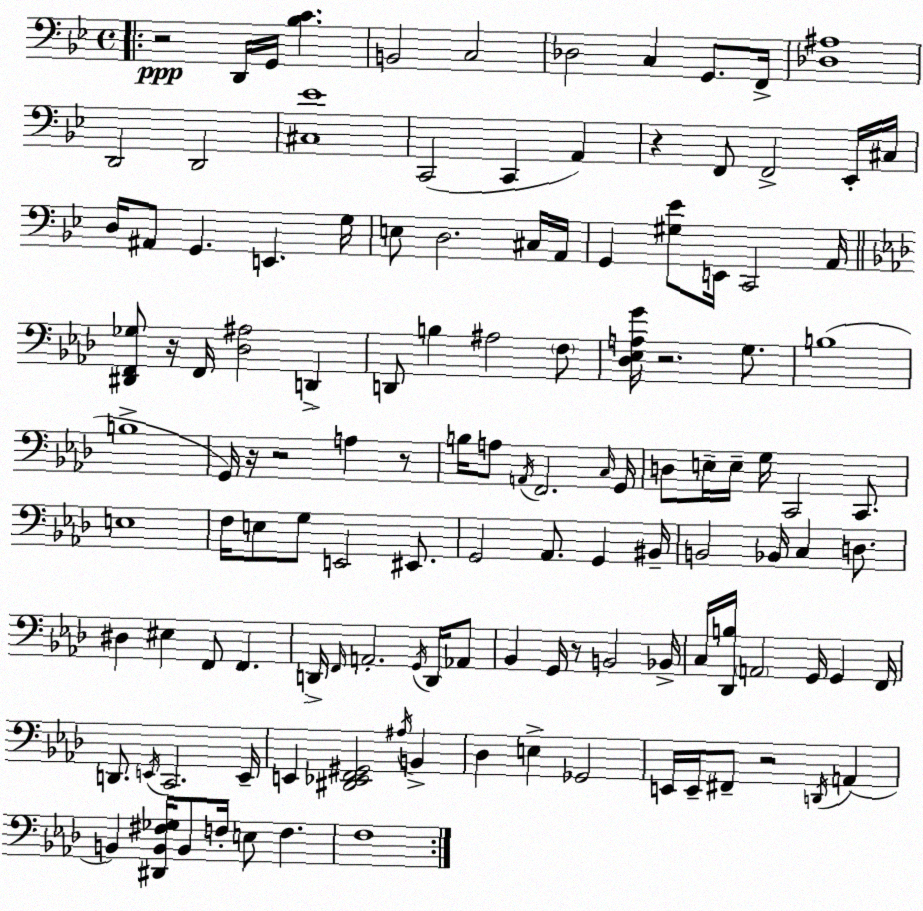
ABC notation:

X:1
T:
M:C
L:1/8
K:Gm clef=bass
|: !ppp!z4 D,,/2 G,,/2 [B,C]3 | =B,,4 C,4 | _D,4 C,2 G,,3/2 !accent!F,,/2 | [_D,^A,]8 |
D,,4 D,,4 | [^C,E]8 | (C,,4 C,,2 A,,2) | z2 F,, !accent!F,,4 .E,,/2 ^C,/2 |
D,/2 ^A,, G,,3 =E,,3 G,/2 | =E, D,6 ^C,/2 A,,/2 | G,,2 [^G,E] =E,,/2 C,,4 A,,/2 ||
K:Ab clef=bass
[^D,,F,,_G,] z/2 F,,/2 [_D,^A,]4 !accent!=D,,2 | =D,, =B,2 ^A,4 F, | [D,E,=A,G]/2 z6 G,3/2 | (=B,8 |
!accent!=B,8 | G,,/2) z/2 z4 =A,2 z | =B,/2 =A, {/=A,,/2} F,,6 {C,/2} G,,/2 | =D, !tenuto!=E,/2 !tenuto!=E,/2 G,/2 C,,4 C,,3/2 |
=E,8 | F,/2 =E, G, =E,,4 ^E,,3/2 | G,,4 A,,3/2 G,,2 !tenuto!^B,,/2 | =B,,4 _B,,/2 C,2 =D,3/2 |
^D,2 ^E,2 F,, F,,3 | !accent!=D,,/2 {F,,/2} .=A,,6 {/G,,/2} =D,,/2 _A,, | B,,2 G,,/2 z =B,,4 !accent!_B,,/2 | C,/2 [D,,=B,]/2 =A,,4 G,,/2 G,,2 F,,/2 |
=D,,3/2 {/=E,,/2} C,,6 !tenuto!=E,,/2 | =E,,2 [^D,,_E,,F,,^G,,]4 {/^A,/2} !accent!=B,,2 | D,2 !accent!=E,2 _G,,4 | =E,,/2 !tenuto!=E,,/2 !tenuto!^F,, z4 {/=D,,/2} (=A,,2 |
=B,,2) [^D,,=B,,^F,_G,]/2 =B,, .=F,/2 =E, =F,3 | F,8 :|